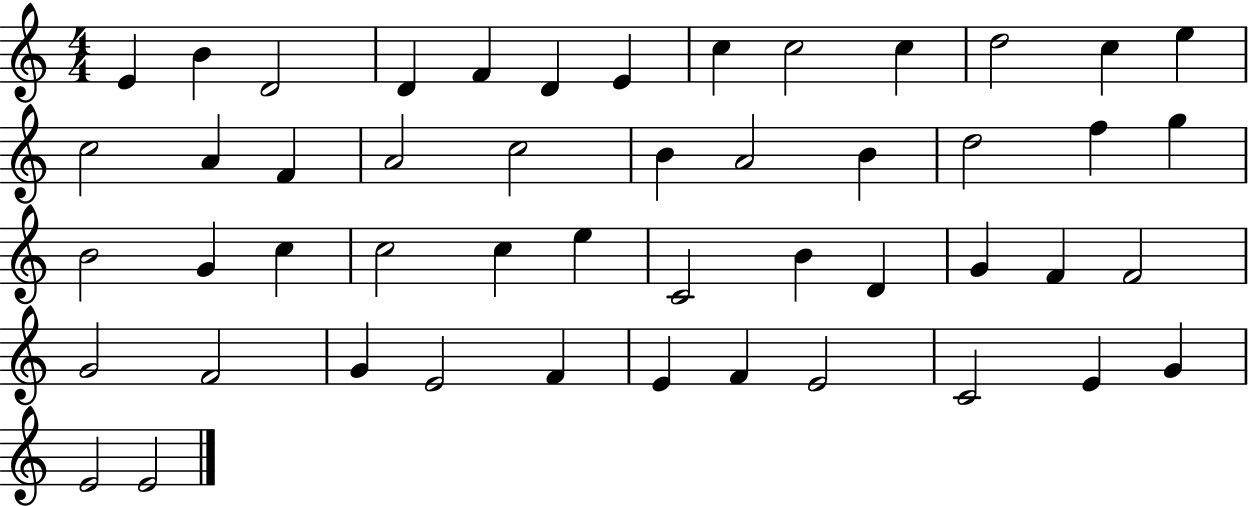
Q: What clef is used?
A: treble